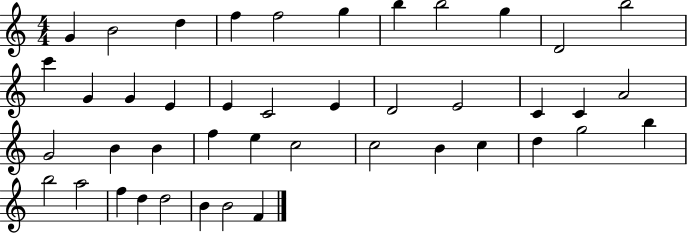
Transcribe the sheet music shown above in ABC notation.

X:1
T:
M:4/4
L:1/8
K:C
G2 B4 d2 | f2 f4 g2 | b2 b4 g2 | D4 b4 |
c'2 G2 G2 E2 | E2 C4 E2 | D4 E4 | C2 C2 A4 |
G4 B2 B2 | f2 e2 c4 | c4 B2 c2 | d2 g4 b2 |
b4 a4 | f2 d2 d4 | B2 B4 F2 |]